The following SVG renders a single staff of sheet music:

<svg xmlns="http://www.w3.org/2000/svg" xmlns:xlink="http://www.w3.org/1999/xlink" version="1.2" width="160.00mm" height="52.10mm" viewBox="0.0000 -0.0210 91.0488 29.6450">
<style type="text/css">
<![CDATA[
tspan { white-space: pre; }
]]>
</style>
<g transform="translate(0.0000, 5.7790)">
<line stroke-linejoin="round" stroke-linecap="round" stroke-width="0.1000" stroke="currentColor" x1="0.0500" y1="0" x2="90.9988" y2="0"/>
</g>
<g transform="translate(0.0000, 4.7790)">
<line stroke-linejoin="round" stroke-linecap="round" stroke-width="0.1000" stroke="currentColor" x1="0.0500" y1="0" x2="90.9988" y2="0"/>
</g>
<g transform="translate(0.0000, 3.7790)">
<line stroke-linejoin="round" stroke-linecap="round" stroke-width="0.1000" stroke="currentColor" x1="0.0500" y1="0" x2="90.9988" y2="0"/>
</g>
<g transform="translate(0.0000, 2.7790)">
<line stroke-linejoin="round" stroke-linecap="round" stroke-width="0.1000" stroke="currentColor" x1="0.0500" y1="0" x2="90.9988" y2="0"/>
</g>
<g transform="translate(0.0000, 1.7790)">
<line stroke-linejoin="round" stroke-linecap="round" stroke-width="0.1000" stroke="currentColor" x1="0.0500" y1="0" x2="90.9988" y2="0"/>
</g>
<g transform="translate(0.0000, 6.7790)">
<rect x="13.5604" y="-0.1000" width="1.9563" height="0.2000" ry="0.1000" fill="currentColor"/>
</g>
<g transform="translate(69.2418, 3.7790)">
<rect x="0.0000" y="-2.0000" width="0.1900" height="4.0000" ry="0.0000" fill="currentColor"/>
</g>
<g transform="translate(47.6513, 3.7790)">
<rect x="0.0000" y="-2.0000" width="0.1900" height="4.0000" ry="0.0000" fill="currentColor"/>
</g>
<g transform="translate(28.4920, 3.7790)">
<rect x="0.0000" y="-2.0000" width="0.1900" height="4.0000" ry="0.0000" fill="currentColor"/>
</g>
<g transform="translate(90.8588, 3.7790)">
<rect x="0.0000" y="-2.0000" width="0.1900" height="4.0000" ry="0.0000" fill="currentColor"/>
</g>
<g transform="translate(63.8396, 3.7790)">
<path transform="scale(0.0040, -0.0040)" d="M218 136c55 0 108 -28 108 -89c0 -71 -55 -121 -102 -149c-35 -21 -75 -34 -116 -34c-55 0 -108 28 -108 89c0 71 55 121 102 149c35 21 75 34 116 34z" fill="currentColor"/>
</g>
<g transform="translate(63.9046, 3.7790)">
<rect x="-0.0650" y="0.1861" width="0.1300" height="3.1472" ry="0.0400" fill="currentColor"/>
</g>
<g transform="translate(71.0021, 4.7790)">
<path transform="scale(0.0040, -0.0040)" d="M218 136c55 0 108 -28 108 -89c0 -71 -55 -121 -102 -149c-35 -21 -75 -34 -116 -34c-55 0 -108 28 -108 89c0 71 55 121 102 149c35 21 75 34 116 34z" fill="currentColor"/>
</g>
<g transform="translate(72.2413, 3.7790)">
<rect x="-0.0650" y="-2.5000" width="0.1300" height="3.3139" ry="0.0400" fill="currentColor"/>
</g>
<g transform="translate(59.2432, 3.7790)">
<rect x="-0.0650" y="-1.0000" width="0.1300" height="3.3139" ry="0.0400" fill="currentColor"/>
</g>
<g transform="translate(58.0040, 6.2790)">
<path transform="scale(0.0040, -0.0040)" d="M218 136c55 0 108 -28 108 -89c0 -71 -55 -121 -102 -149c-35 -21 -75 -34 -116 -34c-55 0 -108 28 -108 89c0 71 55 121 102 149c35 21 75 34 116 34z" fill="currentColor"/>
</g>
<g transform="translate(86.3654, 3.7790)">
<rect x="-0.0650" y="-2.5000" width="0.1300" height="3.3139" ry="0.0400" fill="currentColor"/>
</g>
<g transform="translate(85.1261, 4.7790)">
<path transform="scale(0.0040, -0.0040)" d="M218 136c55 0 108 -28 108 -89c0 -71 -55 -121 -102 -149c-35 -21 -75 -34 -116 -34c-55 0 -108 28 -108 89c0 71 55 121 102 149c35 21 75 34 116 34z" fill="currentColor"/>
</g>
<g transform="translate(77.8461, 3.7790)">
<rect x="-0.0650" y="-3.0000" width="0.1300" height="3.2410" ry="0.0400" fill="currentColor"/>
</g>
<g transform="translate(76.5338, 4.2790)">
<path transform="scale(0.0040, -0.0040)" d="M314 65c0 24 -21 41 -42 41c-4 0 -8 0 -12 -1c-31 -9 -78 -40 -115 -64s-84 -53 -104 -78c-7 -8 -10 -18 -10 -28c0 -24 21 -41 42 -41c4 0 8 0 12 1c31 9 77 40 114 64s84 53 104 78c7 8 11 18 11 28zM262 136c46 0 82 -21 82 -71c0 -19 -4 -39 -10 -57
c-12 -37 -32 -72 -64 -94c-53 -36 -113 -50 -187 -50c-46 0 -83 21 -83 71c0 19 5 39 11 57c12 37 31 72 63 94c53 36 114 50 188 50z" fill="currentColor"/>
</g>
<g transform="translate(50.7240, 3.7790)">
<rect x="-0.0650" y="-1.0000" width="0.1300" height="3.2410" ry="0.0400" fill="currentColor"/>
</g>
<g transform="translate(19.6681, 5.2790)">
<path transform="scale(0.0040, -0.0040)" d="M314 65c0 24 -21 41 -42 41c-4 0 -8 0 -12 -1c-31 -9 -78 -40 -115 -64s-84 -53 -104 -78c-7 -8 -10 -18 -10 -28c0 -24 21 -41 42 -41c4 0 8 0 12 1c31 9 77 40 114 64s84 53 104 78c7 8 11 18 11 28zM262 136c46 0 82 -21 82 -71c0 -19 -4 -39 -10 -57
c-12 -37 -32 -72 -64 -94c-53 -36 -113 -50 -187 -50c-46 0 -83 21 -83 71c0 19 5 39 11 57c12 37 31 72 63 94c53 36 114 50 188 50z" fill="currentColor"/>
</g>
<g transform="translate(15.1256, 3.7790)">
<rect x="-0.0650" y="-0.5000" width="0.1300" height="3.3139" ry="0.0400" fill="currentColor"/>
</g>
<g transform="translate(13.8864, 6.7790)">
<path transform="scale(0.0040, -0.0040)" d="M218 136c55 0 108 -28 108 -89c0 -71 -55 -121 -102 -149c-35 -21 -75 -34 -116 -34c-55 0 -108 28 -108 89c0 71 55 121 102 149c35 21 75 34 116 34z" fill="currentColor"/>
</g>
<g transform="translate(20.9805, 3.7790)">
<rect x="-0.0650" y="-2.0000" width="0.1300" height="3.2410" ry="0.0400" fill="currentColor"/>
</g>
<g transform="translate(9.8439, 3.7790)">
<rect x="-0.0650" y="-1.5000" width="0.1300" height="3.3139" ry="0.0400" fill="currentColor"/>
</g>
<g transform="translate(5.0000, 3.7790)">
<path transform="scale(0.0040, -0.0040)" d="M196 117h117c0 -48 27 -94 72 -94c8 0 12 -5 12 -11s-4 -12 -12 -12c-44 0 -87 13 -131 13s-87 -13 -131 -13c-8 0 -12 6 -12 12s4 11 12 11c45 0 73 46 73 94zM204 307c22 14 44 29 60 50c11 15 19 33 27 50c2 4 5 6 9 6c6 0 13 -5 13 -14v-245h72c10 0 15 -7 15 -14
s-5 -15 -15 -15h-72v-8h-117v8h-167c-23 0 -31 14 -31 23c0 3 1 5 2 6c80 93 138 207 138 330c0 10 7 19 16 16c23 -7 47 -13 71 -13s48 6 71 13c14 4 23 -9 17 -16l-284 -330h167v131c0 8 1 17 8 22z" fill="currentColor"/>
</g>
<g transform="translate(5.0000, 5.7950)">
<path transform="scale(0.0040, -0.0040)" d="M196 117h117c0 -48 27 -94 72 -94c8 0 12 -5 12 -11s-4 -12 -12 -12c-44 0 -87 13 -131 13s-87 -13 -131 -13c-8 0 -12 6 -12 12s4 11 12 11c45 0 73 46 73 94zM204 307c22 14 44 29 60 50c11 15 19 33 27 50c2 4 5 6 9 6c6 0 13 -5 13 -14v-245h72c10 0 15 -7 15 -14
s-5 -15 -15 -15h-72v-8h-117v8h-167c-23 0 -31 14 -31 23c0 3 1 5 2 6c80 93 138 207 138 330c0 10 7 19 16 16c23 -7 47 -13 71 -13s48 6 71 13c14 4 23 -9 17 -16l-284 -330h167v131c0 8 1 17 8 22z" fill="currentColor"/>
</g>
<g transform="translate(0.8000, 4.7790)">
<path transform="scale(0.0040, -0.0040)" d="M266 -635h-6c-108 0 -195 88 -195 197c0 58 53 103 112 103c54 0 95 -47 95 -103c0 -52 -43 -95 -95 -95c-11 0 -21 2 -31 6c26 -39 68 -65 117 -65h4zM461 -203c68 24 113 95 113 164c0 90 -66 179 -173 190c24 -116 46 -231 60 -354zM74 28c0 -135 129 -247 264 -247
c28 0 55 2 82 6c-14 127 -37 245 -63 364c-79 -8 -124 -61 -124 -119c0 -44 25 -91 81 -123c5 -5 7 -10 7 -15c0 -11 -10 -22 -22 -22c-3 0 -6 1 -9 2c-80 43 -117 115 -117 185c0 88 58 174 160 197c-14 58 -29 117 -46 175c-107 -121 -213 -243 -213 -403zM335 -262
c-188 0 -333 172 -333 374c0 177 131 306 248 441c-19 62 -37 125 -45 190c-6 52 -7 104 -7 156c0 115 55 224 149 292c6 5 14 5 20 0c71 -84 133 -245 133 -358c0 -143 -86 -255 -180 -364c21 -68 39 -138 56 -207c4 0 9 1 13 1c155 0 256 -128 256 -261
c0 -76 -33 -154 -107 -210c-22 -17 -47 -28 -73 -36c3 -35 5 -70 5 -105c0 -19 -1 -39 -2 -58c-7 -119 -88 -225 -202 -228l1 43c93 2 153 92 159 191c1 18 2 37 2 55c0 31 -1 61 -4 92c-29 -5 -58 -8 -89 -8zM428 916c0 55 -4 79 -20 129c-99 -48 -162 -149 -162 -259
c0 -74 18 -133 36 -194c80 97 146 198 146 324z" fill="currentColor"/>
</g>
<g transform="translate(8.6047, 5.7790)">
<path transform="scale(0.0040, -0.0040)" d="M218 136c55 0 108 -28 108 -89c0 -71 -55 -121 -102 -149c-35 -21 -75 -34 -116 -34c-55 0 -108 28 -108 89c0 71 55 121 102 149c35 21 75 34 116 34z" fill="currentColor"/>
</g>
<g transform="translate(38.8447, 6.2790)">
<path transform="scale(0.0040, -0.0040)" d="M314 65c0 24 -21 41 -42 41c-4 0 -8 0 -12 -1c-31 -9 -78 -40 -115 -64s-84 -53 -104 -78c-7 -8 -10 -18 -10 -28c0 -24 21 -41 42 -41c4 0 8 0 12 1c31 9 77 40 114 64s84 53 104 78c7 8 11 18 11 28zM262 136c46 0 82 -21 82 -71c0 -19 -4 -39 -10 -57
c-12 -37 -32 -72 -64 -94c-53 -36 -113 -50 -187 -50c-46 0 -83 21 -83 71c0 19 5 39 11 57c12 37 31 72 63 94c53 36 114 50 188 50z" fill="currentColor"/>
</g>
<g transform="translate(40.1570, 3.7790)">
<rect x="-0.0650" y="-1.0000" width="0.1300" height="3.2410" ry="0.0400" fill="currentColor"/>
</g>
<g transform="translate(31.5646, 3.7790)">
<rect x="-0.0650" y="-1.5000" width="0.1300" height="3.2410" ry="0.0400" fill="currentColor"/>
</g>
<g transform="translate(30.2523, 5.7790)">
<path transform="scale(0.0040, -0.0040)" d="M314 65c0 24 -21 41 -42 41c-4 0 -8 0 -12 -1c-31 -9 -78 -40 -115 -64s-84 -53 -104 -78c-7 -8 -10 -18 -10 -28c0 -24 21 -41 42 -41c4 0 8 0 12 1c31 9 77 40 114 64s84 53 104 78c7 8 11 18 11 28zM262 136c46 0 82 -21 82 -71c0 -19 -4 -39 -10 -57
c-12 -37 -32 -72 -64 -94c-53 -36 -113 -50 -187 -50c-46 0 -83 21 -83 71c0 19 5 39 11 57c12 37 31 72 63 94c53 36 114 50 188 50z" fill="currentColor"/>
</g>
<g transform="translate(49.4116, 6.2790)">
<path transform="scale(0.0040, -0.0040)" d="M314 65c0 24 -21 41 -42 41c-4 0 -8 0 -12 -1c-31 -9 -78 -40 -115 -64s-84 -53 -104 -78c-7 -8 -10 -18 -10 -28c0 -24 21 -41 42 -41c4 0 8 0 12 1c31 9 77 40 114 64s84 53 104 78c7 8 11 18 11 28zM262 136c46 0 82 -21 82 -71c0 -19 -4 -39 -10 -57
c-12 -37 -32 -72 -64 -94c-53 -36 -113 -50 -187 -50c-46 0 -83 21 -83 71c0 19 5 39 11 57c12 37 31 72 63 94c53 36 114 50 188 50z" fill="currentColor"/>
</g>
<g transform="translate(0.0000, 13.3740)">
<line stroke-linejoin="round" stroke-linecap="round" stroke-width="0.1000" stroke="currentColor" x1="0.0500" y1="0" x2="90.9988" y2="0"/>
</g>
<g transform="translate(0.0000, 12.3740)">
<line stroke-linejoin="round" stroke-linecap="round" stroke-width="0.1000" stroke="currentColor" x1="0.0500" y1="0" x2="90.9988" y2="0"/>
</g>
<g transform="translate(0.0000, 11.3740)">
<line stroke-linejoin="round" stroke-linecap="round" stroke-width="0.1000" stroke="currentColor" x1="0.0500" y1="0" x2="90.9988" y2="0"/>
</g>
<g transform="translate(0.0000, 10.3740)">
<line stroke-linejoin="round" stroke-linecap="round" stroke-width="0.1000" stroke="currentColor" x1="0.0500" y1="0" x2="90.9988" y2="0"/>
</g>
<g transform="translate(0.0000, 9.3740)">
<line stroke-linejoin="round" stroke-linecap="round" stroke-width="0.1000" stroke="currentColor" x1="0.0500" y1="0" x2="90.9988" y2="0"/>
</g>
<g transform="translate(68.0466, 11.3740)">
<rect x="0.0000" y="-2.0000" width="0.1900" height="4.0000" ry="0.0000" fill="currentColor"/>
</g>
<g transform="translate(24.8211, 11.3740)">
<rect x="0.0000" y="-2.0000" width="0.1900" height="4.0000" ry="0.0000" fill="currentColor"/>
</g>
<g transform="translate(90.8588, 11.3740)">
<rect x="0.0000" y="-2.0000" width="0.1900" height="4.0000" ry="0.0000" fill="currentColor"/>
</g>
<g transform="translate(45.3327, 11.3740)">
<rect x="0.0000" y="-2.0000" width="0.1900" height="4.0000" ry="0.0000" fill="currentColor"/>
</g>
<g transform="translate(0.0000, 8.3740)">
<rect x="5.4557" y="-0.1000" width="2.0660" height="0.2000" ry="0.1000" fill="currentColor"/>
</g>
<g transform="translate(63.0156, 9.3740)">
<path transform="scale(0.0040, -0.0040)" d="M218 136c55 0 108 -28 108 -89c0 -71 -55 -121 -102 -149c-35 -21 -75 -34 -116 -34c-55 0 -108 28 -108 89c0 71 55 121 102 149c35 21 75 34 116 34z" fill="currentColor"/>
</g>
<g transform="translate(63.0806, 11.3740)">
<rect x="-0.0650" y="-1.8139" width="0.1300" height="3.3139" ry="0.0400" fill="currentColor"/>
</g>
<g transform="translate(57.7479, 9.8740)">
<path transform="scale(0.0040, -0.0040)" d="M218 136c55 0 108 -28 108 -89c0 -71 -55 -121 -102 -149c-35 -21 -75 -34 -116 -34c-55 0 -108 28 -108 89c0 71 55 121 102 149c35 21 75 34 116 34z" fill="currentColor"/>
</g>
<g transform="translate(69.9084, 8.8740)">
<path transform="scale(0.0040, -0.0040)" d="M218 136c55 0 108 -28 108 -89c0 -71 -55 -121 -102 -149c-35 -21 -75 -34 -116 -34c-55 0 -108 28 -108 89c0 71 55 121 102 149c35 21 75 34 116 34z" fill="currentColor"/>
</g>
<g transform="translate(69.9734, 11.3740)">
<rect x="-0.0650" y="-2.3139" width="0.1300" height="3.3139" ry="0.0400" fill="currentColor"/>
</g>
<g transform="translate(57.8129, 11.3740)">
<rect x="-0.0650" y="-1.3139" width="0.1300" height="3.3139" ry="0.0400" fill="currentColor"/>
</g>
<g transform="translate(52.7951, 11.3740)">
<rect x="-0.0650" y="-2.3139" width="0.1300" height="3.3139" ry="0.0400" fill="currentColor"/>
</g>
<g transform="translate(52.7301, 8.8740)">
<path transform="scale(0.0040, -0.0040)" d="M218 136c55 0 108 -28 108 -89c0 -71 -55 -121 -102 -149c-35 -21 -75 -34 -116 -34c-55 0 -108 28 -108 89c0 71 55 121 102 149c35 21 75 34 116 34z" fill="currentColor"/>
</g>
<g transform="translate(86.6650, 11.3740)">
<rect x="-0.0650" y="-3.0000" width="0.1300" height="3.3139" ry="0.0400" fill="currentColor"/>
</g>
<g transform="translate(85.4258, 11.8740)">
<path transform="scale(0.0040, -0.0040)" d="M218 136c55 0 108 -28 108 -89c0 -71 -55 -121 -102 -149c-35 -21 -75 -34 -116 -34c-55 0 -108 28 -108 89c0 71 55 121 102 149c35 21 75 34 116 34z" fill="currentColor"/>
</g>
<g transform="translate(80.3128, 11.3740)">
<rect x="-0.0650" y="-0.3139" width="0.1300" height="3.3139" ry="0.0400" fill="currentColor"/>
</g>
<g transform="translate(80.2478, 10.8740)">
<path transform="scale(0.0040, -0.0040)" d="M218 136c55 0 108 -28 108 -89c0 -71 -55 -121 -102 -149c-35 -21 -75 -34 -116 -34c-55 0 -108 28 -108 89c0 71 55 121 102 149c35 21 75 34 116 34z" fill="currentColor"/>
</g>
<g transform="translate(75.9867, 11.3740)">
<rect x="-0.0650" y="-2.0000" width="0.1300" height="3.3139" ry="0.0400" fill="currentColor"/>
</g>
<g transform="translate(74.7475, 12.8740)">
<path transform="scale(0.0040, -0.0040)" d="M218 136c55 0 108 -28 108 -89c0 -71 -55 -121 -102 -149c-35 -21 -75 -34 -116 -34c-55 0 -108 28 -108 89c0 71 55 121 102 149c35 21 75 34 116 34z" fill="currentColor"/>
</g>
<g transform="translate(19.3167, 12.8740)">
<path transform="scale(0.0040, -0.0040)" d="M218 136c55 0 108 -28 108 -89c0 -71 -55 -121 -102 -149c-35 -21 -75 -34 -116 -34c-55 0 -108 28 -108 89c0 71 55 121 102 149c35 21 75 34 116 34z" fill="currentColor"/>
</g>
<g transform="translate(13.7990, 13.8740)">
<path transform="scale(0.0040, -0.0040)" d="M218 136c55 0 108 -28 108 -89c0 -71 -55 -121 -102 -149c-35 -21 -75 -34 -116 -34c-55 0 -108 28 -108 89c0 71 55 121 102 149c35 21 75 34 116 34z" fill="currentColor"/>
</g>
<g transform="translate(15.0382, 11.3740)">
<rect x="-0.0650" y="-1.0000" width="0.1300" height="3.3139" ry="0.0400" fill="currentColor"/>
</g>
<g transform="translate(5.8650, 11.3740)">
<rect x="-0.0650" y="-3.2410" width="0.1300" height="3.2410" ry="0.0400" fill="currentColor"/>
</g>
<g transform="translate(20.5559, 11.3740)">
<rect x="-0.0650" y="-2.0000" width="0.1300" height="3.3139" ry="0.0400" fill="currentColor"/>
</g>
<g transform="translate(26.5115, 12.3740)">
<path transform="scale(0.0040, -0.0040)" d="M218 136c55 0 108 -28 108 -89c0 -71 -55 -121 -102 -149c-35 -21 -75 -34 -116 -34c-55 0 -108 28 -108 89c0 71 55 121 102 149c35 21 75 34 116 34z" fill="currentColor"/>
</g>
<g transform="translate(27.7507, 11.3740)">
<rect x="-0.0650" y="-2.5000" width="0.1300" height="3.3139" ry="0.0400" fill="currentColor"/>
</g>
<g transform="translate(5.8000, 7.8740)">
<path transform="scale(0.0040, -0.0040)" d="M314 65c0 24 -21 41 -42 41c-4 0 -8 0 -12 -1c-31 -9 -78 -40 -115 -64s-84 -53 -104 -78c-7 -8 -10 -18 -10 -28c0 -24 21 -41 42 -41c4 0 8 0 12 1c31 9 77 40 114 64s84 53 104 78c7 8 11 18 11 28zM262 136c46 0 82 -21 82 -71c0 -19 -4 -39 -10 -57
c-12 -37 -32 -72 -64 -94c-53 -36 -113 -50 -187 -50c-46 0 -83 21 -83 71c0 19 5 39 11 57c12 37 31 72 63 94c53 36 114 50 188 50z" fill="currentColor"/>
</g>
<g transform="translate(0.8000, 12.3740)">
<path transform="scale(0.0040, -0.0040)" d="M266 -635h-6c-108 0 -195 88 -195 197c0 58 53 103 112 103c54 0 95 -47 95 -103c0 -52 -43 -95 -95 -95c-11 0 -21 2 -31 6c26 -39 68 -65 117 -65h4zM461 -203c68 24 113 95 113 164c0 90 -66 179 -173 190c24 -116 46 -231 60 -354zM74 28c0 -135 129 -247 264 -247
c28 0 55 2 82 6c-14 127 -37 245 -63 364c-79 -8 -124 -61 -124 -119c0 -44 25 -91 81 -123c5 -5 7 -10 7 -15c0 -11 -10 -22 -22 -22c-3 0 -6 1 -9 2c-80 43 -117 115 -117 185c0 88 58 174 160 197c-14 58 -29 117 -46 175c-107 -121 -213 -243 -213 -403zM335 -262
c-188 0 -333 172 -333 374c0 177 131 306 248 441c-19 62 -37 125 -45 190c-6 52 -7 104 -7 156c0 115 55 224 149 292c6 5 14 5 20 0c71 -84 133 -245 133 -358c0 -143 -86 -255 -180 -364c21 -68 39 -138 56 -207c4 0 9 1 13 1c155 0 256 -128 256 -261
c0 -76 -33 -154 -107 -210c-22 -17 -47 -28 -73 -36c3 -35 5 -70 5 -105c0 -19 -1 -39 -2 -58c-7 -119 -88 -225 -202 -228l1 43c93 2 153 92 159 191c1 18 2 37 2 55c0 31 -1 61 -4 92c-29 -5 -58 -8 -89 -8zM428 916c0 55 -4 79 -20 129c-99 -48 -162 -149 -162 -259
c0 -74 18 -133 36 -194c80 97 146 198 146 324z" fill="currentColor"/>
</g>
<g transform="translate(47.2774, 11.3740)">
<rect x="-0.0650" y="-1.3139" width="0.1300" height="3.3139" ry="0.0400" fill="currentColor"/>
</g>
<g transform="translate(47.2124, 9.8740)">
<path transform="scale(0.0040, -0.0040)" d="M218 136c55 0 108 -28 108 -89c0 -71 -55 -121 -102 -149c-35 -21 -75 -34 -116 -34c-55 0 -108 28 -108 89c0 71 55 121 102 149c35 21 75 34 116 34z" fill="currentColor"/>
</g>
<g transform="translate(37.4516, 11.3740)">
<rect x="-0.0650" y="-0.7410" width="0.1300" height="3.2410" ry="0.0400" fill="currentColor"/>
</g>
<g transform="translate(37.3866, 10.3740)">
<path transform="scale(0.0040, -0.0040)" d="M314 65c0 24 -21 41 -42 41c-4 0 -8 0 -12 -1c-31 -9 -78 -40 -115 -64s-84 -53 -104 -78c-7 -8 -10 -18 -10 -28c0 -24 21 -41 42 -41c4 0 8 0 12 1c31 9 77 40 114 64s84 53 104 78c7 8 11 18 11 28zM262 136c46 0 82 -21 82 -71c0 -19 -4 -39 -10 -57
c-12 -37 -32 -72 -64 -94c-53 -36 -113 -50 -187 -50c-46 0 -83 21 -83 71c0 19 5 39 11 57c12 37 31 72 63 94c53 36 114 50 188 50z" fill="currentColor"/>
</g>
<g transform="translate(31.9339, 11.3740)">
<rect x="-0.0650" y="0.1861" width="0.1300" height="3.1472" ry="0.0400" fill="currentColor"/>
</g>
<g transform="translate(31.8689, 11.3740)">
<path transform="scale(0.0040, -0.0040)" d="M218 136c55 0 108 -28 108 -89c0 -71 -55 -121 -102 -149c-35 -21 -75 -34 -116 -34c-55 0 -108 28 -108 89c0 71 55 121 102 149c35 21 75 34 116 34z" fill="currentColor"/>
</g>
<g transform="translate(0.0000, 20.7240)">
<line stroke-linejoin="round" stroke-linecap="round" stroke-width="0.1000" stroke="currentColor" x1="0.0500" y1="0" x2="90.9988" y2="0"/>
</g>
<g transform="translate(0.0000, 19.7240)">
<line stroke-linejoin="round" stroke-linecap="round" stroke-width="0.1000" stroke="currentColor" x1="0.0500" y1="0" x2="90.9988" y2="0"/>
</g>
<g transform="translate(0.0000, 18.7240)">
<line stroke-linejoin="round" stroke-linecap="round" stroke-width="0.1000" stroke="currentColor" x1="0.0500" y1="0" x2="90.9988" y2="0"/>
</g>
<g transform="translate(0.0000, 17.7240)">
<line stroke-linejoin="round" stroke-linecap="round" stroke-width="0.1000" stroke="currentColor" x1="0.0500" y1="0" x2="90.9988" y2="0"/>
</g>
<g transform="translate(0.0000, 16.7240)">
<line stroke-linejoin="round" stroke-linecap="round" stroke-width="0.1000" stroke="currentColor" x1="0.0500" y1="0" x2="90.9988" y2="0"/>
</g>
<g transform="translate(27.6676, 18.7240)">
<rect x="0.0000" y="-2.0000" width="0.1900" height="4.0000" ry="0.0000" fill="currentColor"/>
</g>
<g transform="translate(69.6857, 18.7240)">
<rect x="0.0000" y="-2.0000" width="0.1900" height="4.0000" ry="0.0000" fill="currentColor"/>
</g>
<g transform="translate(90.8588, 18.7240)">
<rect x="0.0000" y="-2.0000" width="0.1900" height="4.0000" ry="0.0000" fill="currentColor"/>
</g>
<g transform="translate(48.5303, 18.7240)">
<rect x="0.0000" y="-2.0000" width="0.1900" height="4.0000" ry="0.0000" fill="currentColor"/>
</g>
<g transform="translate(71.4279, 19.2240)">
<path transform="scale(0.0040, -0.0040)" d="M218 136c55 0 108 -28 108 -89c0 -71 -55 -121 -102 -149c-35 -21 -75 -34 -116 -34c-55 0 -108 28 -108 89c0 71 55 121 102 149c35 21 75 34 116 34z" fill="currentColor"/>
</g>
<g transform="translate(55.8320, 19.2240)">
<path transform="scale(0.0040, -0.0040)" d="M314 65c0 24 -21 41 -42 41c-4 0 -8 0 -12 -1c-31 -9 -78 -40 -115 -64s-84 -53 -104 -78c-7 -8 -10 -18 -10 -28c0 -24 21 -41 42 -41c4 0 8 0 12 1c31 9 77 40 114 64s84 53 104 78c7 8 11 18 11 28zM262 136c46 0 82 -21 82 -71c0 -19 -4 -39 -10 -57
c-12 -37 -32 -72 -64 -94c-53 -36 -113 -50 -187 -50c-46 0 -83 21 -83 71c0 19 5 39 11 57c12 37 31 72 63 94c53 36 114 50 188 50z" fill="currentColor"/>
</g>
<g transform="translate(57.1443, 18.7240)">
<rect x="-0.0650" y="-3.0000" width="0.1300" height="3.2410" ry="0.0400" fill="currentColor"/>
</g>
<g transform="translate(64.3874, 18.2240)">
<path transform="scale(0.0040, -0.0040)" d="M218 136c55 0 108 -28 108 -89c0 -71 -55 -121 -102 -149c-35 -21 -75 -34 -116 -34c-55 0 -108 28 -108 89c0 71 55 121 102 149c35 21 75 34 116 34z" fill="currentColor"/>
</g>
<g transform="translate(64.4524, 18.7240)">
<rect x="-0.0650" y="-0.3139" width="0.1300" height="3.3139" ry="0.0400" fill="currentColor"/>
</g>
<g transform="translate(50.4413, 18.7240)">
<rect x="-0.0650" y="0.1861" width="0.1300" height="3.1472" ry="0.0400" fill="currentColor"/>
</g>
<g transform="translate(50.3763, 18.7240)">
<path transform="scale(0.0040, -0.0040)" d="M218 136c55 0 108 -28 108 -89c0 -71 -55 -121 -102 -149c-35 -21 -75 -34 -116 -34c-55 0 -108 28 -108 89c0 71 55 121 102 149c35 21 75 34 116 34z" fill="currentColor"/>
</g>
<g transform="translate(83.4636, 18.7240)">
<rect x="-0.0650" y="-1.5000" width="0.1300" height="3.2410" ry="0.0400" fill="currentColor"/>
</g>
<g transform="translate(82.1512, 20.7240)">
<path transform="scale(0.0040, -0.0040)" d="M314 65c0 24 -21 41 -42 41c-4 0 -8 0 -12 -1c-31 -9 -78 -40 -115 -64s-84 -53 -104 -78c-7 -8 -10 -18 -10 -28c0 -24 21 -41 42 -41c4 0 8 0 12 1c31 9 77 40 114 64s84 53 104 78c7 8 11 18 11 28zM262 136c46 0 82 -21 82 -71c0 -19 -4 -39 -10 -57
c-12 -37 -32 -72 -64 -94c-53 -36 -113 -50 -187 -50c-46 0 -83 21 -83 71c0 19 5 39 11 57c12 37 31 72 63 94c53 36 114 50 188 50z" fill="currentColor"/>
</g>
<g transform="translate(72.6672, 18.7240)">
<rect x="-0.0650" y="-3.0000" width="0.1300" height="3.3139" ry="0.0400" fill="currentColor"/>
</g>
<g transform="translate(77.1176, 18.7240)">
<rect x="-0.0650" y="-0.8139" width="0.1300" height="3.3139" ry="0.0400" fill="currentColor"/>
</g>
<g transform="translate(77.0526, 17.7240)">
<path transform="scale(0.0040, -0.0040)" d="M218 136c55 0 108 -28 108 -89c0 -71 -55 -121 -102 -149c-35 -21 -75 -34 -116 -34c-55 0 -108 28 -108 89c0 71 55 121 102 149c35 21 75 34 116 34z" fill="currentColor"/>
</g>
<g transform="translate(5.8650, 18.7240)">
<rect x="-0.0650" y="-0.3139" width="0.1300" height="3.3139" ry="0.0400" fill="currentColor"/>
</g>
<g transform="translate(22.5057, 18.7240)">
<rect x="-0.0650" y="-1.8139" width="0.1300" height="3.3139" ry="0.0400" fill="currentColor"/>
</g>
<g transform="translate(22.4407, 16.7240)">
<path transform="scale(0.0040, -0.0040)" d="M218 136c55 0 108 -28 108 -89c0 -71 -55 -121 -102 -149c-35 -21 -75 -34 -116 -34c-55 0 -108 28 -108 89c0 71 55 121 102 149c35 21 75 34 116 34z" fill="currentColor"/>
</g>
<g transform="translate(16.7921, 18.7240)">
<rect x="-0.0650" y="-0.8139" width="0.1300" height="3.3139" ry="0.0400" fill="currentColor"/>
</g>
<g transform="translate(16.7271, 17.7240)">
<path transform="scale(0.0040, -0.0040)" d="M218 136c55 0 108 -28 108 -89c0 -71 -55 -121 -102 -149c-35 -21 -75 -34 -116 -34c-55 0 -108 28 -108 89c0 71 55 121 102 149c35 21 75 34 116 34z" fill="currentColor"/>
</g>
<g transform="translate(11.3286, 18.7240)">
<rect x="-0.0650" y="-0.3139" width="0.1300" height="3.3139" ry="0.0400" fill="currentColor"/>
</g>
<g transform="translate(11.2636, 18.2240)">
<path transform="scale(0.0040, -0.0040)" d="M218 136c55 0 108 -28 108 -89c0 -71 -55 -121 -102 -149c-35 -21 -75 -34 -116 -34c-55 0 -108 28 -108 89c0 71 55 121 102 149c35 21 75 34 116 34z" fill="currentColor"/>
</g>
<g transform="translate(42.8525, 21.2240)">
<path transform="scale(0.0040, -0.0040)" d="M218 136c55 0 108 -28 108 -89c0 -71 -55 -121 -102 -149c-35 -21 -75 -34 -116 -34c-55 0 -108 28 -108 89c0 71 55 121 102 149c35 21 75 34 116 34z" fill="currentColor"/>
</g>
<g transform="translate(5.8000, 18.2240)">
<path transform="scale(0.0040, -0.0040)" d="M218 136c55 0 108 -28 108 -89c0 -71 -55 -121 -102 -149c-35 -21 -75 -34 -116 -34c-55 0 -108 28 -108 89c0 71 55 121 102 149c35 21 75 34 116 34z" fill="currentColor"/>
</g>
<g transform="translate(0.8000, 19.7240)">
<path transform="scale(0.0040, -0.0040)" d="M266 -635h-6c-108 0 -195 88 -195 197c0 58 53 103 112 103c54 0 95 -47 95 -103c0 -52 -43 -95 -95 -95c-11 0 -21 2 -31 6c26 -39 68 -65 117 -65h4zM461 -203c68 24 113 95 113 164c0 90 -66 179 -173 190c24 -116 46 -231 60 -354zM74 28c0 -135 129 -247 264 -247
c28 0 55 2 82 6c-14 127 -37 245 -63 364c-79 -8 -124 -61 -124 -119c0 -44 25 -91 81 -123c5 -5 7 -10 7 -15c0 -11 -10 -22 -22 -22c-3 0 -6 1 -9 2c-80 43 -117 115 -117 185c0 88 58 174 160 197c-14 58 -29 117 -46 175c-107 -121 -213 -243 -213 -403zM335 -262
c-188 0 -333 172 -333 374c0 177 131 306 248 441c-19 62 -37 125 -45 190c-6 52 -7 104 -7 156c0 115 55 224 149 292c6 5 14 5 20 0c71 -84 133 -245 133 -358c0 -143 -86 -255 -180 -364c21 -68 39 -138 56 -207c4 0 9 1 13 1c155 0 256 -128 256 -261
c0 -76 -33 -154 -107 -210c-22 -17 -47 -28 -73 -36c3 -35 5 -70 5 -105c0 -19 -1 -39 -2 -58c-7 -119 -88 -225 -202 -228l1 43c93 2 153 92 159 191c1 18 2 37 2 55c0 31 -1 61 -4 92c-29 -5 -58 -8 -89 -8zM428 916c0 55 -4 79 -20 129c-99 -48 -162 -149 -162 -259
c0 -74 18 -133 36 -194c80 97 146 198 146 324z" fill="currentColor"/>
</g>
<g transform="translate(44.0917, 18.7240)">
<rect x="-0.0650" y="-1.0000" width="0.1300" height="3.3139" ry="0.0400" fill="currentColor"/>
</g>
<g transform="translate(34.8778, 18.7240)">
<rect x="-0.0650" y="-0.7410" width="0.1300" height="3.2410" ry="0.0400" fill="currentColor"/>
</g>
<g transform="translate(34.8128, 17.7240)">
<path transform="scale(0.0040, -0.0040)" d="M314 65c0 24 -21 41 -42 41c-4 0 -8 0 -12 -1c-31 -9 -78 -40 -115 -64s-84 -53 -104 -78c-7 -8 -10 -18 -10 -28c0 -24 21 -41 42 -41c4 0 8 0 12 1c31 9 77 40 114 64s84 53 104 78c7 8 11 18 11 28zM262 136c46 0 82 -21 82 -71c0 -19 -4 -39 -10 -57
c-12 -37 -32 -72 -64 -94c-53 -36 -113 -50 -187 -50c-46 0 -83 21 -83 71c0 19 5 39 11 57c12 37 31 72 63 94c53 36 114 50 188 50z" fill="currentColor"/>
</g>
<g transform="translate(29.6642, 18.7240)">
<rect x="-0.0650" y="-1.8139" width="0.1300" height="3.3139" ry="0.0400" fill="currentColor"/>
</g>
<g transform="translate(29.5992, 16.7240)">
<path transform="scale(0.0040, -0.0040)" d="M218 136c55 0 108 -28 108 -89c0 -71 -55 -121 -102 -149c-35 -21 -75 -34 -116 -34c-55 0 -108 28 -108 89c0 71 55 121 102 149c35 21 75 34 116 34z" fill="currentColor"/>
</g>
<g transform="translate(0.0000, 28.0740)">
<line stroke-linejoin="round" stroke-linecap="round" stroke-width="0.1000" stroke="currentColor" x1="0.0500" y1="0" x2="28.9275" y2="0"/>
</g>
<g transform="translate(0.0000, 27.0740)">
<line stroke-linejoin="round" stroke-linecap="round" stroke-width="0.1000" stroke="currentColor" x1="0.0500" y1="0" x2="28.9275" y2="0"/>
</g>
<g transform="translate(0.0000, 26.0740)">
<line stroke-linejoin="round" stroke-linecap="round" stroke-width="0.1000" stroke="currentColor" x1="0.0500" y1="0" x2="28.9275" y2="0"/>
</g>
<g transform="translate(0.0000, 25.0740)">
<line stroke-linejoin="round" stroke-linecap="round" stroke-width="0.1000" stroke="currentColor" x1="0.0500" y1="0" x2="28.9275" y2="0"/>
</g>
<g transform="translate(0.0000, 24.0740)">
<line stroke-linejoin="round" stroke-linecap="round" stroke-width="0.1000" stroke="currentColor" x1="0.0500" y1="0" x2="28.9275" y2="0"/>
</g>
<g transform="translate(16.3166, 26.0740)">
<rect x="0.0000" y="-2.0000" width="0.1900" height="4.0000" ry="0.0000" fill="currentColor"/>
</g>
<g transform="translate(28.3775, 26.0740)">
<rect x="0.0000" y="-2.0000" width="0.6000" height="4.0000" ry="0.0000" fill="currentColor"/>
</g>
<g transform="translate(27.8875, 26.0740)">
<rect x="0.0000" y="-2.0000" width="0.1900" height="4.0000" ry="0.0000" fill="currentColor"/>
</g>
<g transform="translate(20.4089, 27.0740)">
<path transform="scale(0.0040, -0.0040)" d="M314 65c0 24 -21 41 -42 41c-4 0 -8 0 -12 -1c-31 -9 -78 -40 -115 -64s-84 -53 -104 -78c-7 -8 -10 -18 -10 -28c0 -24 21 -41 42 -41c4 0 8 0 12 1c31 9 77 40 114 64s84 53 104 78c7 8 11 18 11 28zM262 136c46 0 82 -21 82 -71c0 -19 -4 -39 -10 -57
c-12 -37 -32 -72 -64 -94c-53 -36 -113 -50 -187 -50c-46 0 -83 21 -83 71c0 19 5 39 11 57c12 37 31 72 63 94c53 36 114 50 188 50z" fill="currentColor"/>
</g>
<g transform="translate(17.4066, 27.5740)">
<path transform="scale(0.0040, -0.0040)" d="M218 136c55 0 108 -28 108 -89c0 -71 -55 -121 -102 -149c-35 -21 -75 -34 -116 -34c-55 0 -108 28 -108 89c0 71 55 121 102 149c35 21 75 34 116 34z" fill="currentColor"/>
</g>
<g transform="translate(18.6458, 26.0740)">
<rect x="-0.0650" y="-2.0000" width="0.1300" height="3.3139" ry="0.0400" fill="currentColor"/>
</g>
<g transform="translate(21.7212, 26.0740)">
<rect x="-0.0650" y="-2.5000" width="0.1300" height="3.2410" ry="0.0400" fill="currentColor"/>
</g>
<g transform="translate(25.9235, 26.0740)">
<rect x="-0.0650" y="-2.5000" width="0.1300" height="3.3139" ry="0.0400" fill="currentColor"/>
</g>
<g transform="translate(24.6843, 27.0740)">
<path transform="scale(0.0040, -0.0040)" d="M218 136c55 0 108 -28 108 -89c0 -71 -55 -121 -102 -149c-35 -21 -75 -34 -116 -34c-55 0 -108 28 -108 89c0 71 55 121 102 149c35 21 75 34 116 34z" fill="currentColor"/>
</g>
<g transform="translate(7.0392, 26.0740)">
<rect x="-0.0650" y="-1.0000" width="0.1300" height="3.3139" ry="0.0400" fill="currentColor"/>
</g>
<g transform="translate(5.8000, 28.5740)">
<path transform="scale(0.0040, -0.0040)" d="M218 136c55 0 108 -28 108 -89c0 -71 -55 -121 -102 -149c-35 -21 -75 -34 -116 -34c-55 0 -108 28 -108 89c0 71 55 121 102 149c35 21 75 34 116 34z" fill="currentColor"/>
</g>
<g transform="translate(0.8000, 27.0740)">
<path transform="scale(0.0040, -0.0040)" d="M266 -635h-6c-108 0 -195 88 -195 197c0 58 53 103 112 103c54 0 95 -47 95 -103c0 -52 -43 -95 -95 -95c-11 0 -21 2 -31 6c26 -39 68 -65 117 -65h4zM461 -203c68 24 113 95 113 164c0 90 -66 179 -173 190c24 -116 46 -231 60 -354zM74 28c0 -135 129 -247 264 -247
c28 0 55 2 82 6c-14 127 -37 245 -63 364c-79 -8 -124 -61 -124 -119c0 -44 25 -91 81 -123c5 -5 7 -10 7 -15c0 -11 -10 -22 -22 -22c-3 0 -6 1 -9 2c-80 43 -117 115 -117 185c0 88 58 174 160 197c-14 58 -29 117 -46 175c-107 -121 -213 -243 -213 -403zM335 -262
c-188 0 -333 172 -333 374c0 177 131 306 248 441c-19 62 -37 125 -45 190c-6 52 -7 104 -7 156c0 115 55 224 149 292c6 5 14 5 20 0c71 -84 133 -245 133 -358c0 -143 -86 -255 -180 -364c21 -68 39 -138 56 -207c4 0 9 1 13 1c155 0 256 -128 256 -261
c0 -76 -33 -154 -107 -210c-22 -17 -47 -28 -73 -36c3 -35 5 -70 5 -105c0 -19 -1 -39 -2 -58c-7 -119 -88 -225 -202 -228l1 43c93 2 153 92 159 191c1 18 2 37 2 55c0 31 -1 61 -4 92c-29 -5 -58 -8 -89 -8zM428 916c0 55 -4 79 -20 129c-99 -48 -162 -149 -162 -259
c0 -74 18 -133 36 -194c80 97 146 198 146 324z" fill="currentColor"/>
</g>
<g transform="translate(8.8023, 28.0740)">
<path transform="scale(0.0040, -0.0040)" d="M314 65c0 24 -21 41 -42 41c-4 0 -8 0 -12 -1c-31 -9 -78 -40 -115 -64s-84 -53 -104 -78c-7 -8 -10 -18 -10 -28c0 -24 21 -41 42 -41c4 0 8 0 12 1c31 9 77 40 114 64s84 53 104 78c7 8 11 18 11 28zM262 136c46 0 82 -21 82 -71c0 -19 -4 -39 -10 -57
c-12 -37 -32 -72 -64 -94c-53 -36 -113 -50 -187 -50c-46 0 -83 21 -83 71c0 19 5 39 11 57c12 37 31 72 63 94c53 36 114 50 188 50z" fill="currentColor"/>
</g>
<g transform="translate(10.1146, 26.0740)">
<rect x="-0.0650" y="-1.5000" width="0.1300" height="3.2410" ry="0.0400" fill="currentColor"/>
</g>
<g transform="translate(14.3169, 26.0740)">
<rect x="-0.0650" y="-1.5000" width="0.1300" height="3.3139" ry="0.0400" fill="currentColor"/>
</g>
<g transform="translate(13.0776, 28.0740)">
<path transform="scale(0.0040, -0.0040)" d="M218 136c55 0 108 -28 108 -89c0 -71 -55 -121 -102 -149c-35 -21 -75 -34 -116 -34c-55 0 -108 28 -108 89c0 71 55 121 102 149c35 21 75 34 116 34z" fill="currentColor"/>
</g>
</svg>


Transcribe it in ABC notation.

X:1
T:
M:4/4
L:1/8
K:C
E2 C2 F4 | E4 D4 | D4 D2 B2 | G2 A4 G2 |
b4 D2 F2 | G2 B2 d4 | e2 g2 e2 f2 | g2 F2 c2 A2 |
c2 c2 d2 f2 | f2 d4 D2 | B2 A4 c2 | A2 d2 E4 |
D2 E4 E2 | F2 G4 G2 |]